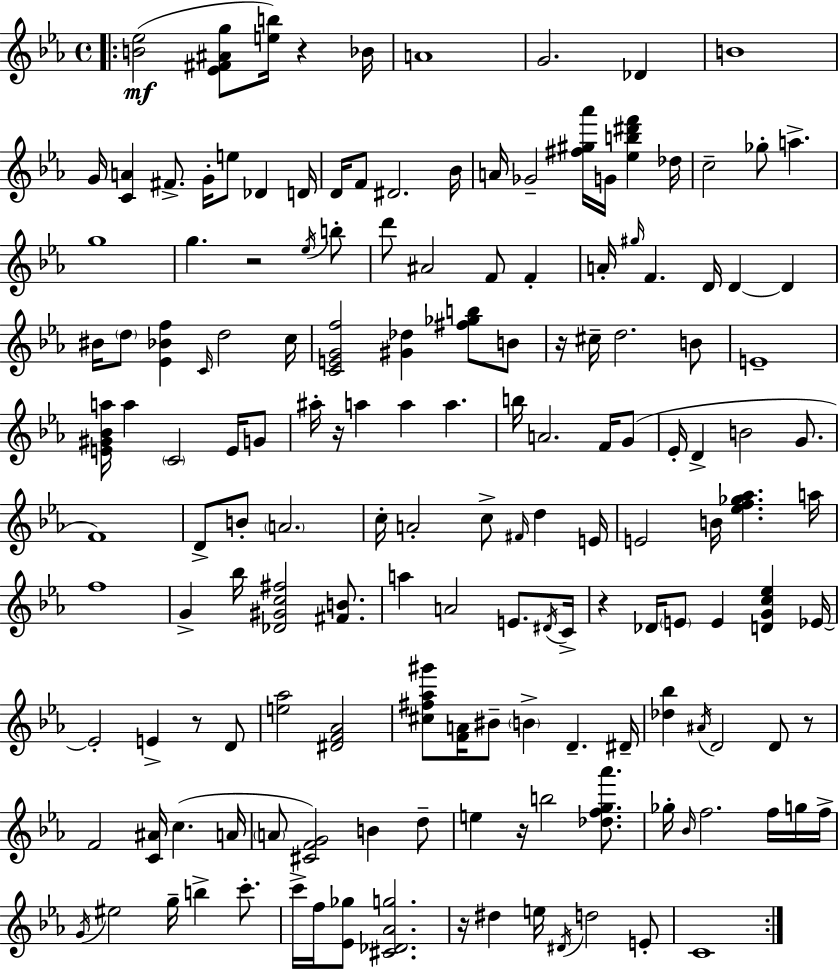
X:1
T:
M:C
L:1/8
K:Cm
|: (!mf![=Be]4 [E^F^Ag] [=e=b]/2) z2 _B/2 | =A8 | G6 _D2 | =B8 |
G/2 [C=A]2 !accent!^F3/2 .G/2 =e _D2 =D/2 | D/2 F ^D6 B/2 | =A/2 !tenuto!_G4 [^f^g_a']/2 =G/2 [e=b^d'=f']2 _d/2 | !tenuto!c4 ._g !accent!=a3 |
g8 | g3 z4 {/e/2} .=b | d' ^A4 F .F2 | .=A/2 {^g/2} F3 D/2 D2- D2 |
^B/2 d [E_Bf]2 {C/2} d4 c/2 | [C=EGf]4 [^G_d]2 [^f_g=b] =B | z/2 !tenuto!^c/2 d6 =B | !tenuto!=E8 |
[=E^GB=a]/2 =a2 C4 =E/2 =G | .^a/2 z/2 =a2 =a2 =a3 | =b/2 =A6 F/2 (G | .E/2 !accent!D2 =B4 G3/2 |
F8) | !accent!D .=B =A6 | .c/2 .=A4 !accent!c {^F/2} d2 =E/2 | =E4 =B/2 [_ef_ga]3 =a/2 |
f8 | !accent!G2 b/2 [_D^Gc^f]4 [^F=B]3/2 | =a2 =A4 =E3/2 {/^D/2} !accent!C/2 | z2 _D/2 =E =E2 [=DGc_e]2 _E/2- |
.E4 !accent!=E2 z D | [=ea]4 [^DFA]4 | [^c^fa^g'] [=F=A]/2 !tenuto!^B !accent!=B2 !tenuto!D3 !tenuto!^D/2 | [_db]2 {/^A/2} =D4 =D z |
F4 [C^A]/2 (c3 =A/2 | =A [^CFG]4) =B2 !tenuto!d | =e2 z/2 =b4 [_dfga']3/2 | ._g/2 {B/2} f6 f/2 =g/2 !accent!f/2 |
{/G/2} ^e4 !tenuto!g/2 !accent!=b2 .c'3/2 | !accent!c'/2 f/2 [E_g] [^C_DA=g]6 | z/2 ^d2 =e/2 {/^D/2} =d4 .=E | C8 :|